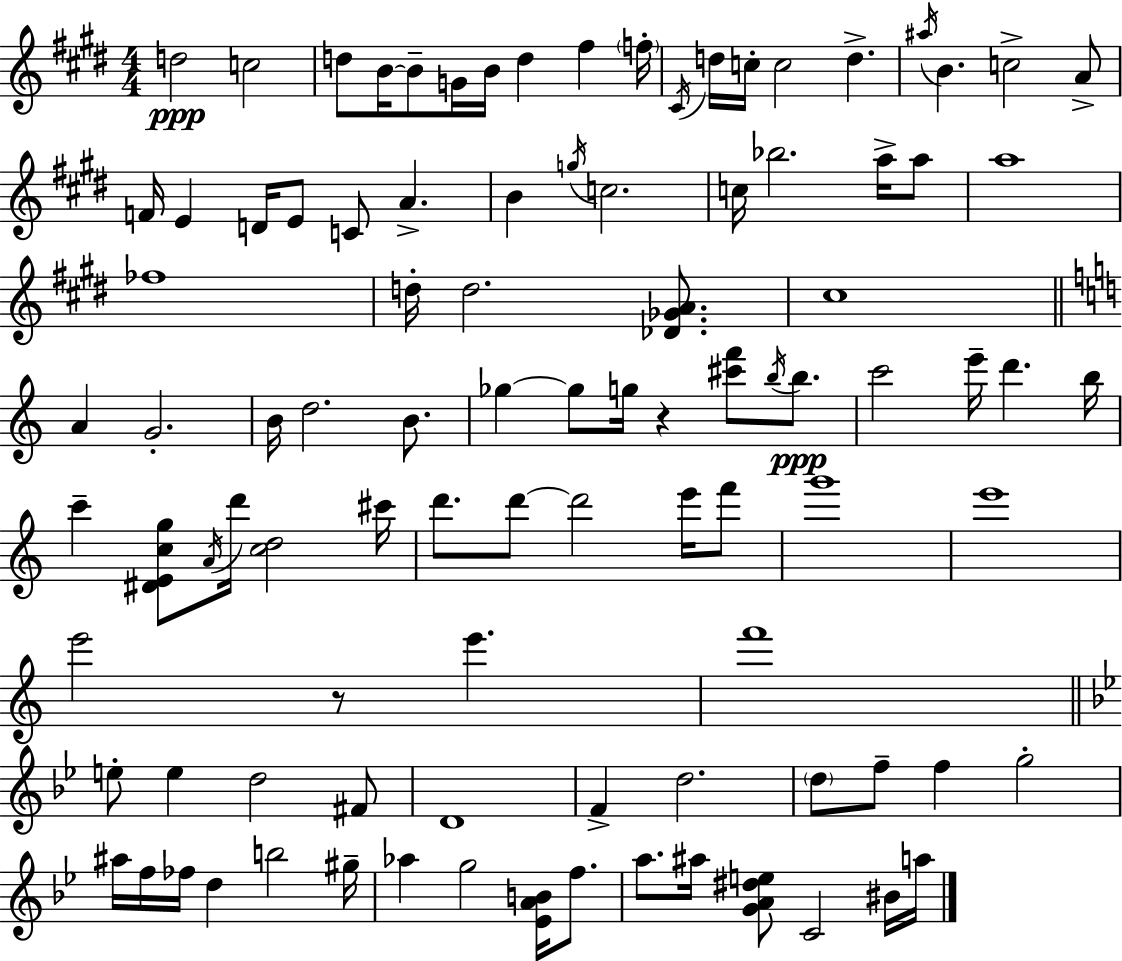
D5/h C5/h D5/e B4/s B4/e G4/s B4/s D5/q F#5/q F5/s {C#4/s} D5/s C5/s C5/h D5/q. {A#5/s} B4/q. C5/h A4/e F4/s E4/q D4/s E4/e C4/e A4/q. B4/q {G5/s} C5/h. C5/s Bb5/h. A5/s A5/e A5/w Fb5/w D5/s D5/h. [Db4,Gb4,A4]/e. C#5/w A4/q G4/h. B4/s D5/h. B4/e. Gb5/q Gb5/e G5/s R/q [C#6,F6]/e {B5/s} B5/e. C6/h E6/s D6/q. B5/s C6/q [D#4,E4,C5,G5]/e {A4/s} D6/s [C5,D5]/h C#6/s D6/e. D6/e D6/h E6/s F6/e G6/w E6/w E6/h R/e E6/q. F6/w E5/e E5/q D5/h F#4/e D4/w F4/q D5/h. D5/e F5/e F5/q G5/h A#5/s F5/s Fb5/s D5/q B5/h G#5/s Ab5/q G5/h [Eb4,A4,B4]/s F5/e. A5/e. A#5/s [G4,A4,D#5,E5]/e C4/h B#4/s A5/s